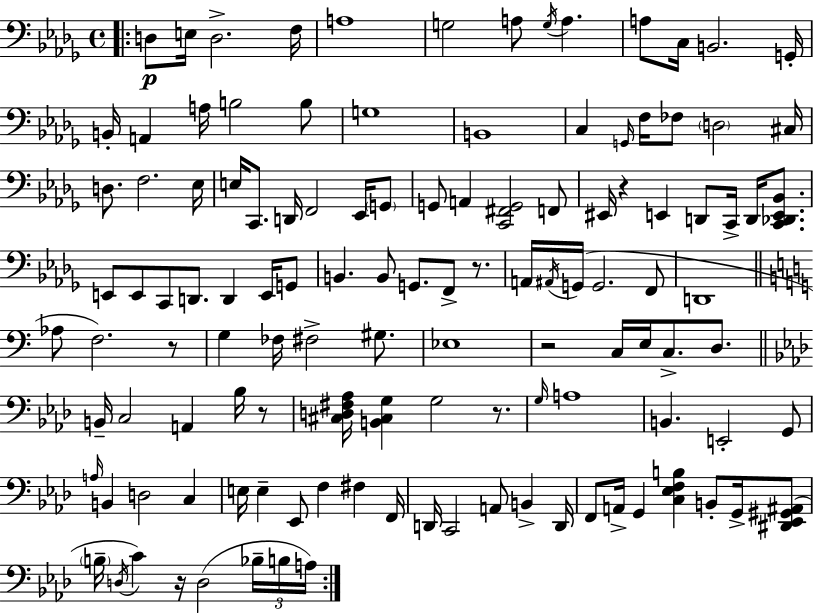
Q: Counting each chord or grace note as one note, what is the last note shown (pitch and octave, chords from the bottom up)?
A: A3